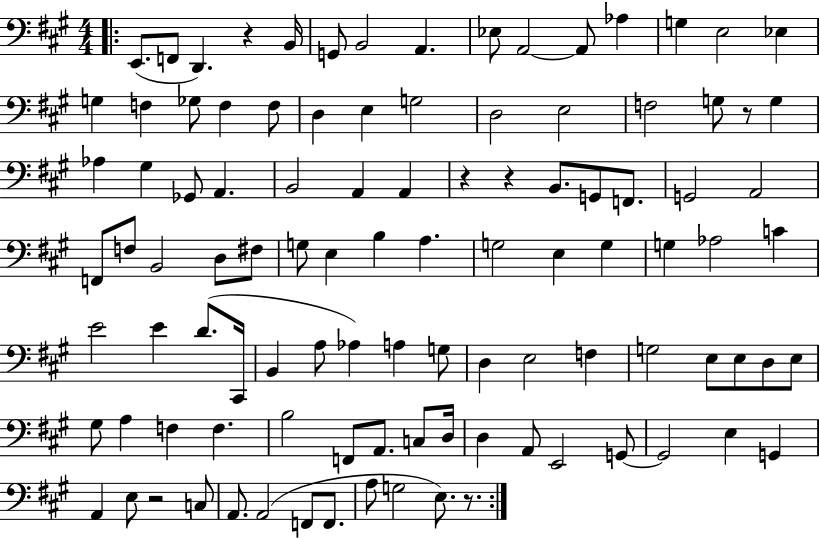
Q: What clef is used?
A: bass